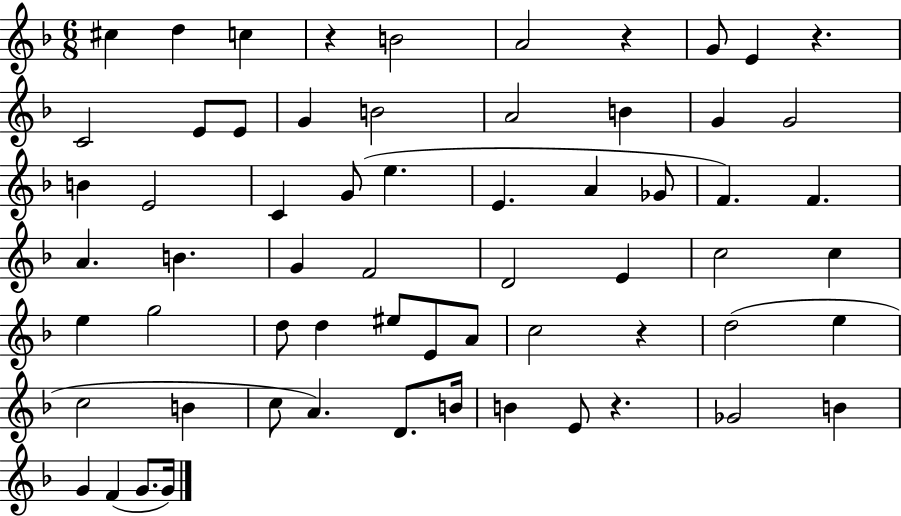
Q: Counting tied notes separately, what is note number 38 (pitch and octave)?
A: D5